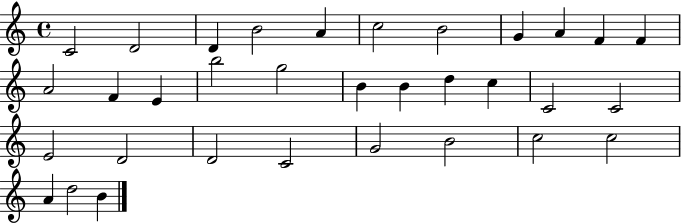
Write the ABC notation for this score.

X:1
T:
M:C
L:1/8
K:C
C4 D4 | D2 B4 A2 | c4 B4 | G2 A2 F2 F2 |
A4 F2 E2 | b4 g4 | B2 B2 d2 c2 | C4 C4 |
E4 D4 | D4 C4 | G4 B4 | c4 c4 |
A2 d4 B2 |]